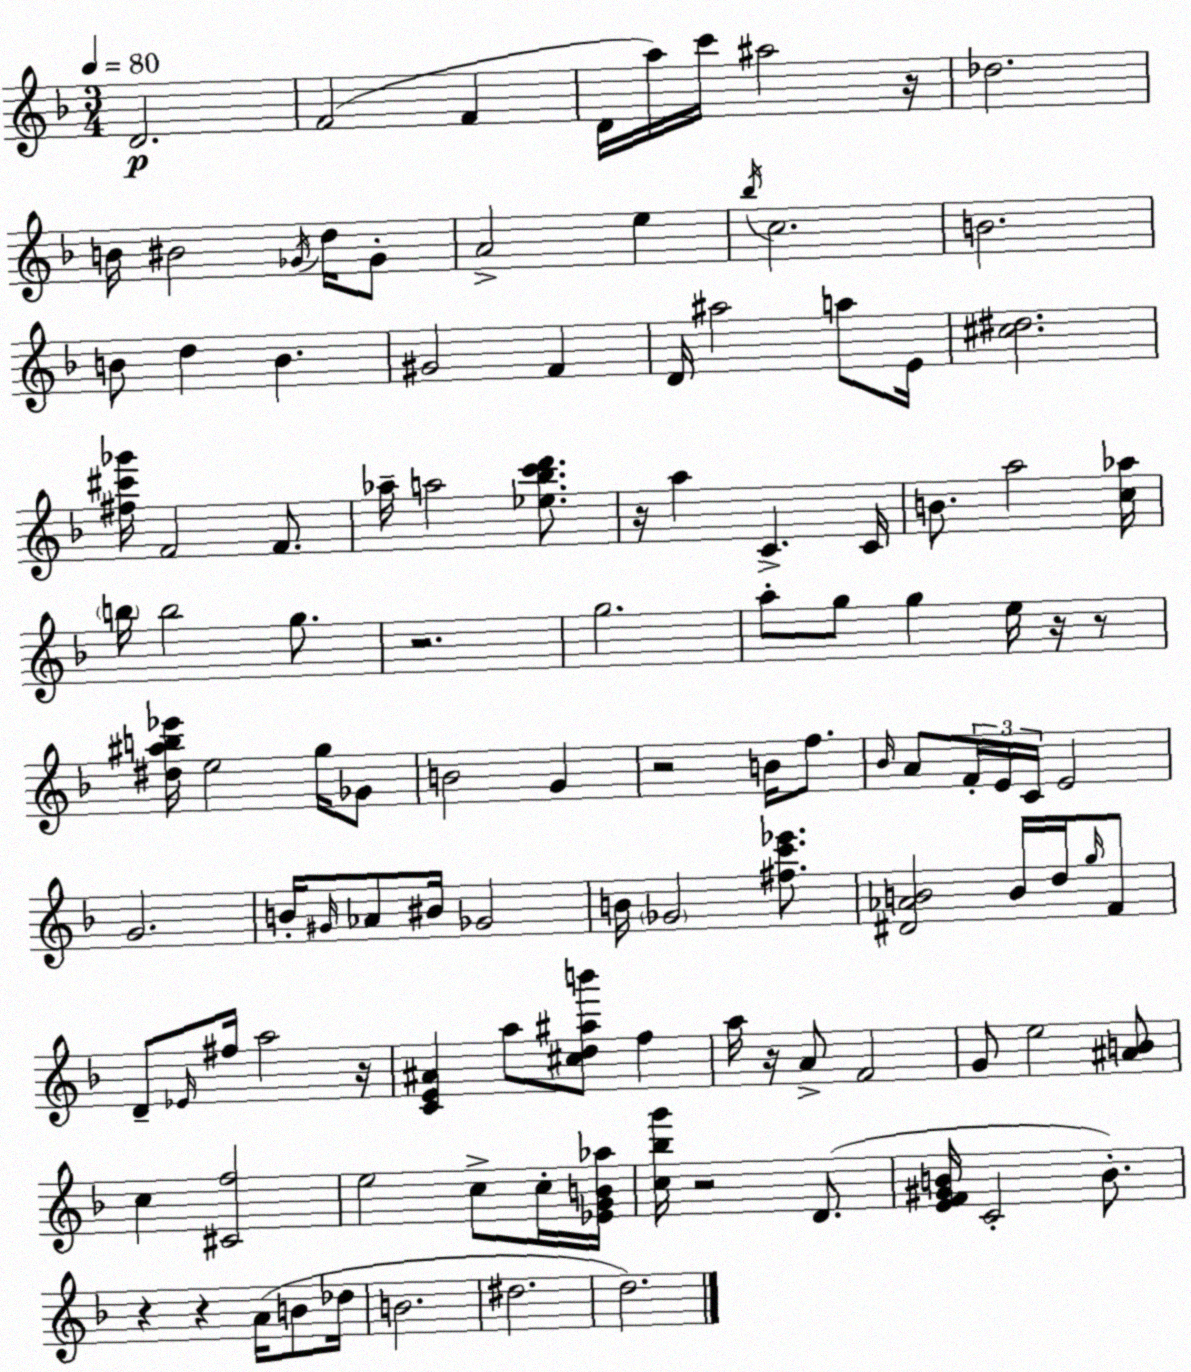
X:1
T:
M:3/4
L:1/8
Q:1/4=80
K:Dm
!p!D6 | (F4 F2 | D/2 a/2) c'/2 ^a4 z/2 | _d6 |
=B/2 ^B4 {/_G/2} d/2 ._G | !accent!A4 e2 | {/b/2} c6 | =B6 |
=B d2 =B3 | ^G4 F2 | D/2 ^a4 =a E/2 | [^c^d]6 |
[^f^c'_g']/2 =F4 =F3/2 | !tenuto!_a/2 =a4 [_ebc'd']3/2 | z/2 a2 !accent!C3 C/2 | =B3/2 a4 [c_a]/2 |
=b/2 =b4 g3/2 | z6 | g6 | .a g g2 e/2 z/2 z |
[^d^a=b_e']/2 =e4 g/2 _G | =B4 G2 | z4 =B/2 f3/2 | {B/2} A (3.F/2 E/2 C/2 E4 |
G6 | .=B/2 {^G/2} _A ^B/2 _G4 | =B/2 _G4 [^fc'_e']3/2 | [^D_A=B]4 =B/2 =d/2 {g/2} F |
!tenuto!D {_E/2} ^f/2 a4 z/2 | [CE^A]2 =a [^cd^a=b'] f2 | a/2 z/2 !accent!A F4 | G e4 [^A=B] |
c2 [^Cf]4 | e4 !accent!c .c/2 [_EG=B_a]/2 | [cbg']/2 z4 (D3/2 | [EF^G=B]/2 .C4 .=B3/2) |
z2 z2 (A/2 =B _d/2 | =B6 | ^d6 | d6) |]